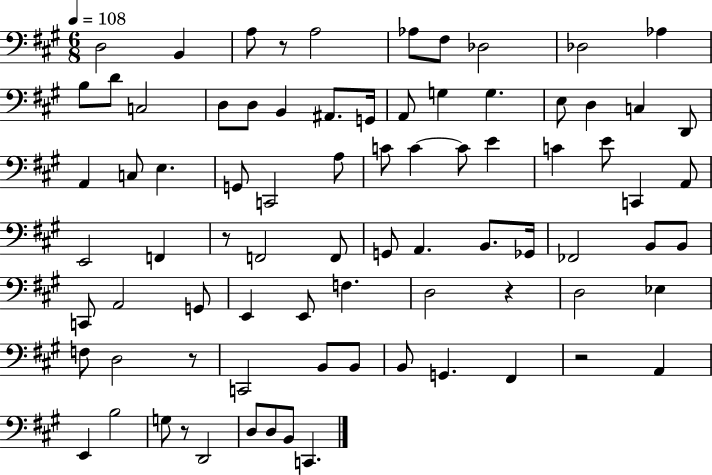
D3/h B2/q A3/e R/e A3/h Ab3/e F#3/e Db3/h Db3/h Ab3/q B3/e D4/e C3/h D3/e D3/e B2/q A#2/e. G2/s A2/e G3/q G3/q. E3/e D3/q C3/q D2/e A2/q C3/e E3/q. G2/e C2/h A3/e C4/e C4/q C4/e E4/q C4/q E4/e C2/q A2/e E2/h F2/q R/e F2/h F2/e G2/e A2/q. B2/e. Gb2/s Fb2/h B2/e B2/e C2/e A2/h G2/e E2/q E2/e F3/q. D3/h R/q D3/h Eb3/q F3/e D3/h R/e C2/h B2/e B2/e B2/e G2/q. F#2/q R/h A2/q E2/q B3/h G3/e R/e D2/h D3/e D3/e B2/e C2/q.